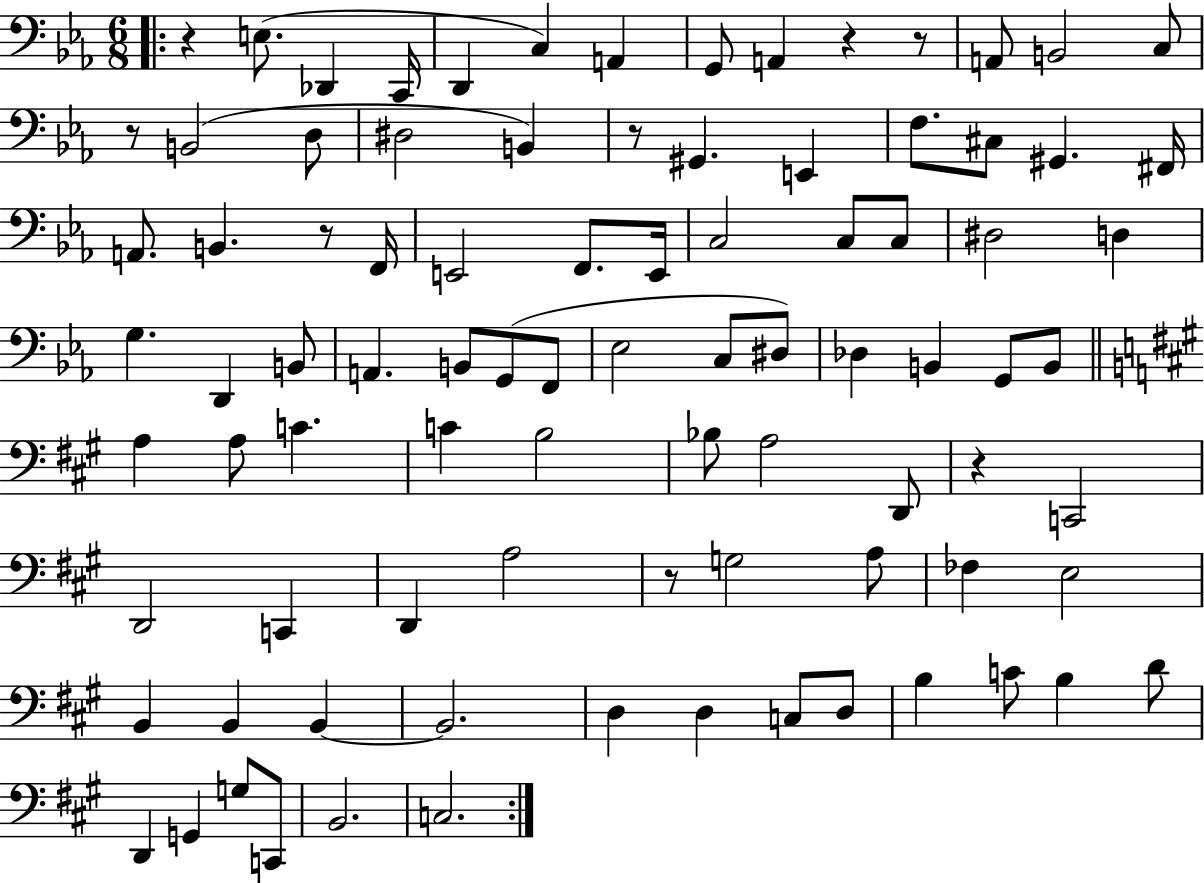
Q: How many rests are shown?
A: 8